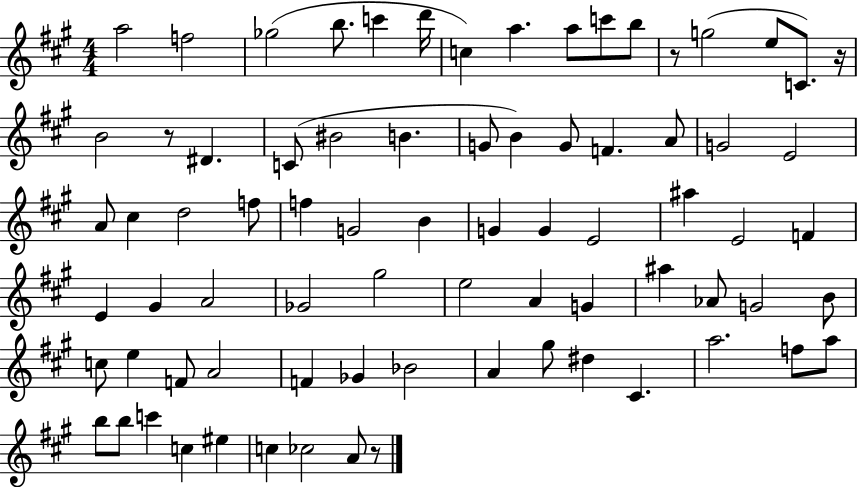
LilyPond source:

{
  \clef treble
  \numericTimeSignature
  \time 4/4
  \key a \major
  a''2 f''2 | ges''2( b''8. c'''4 d'''16 | c''4) a''4. a''8 c'''8 b''8 | r8 g''2( e''8 c'8.) r16 | \break b'2 r8 dis'4. | c'8( bis'2 b'4. | g'8 b'4) g'8 f'4. a'8 | g'2 e'2 | \break a'8 cis''4 d''2 f''8 | f''4 g'2 b'4 | g'4 g'4 e'2 | ais''4 e'2 f'4 | \break e'4 gis'4 a'2 | ges'2 gis''2 | e''2 a'4 g'4 | ais''4 aes'8 g'2 b'8 | \break c''8 e''4 f'8 a'2 | f'4 ges'4 bes'2 | a'4 gis''8 dis''4 cis'4. | a''2. f''8 a''8 | \break b''8 b''8 c'''4 c''4 eis''4 | c''4 ces''2 a'8 r8 | \bar "|."
}